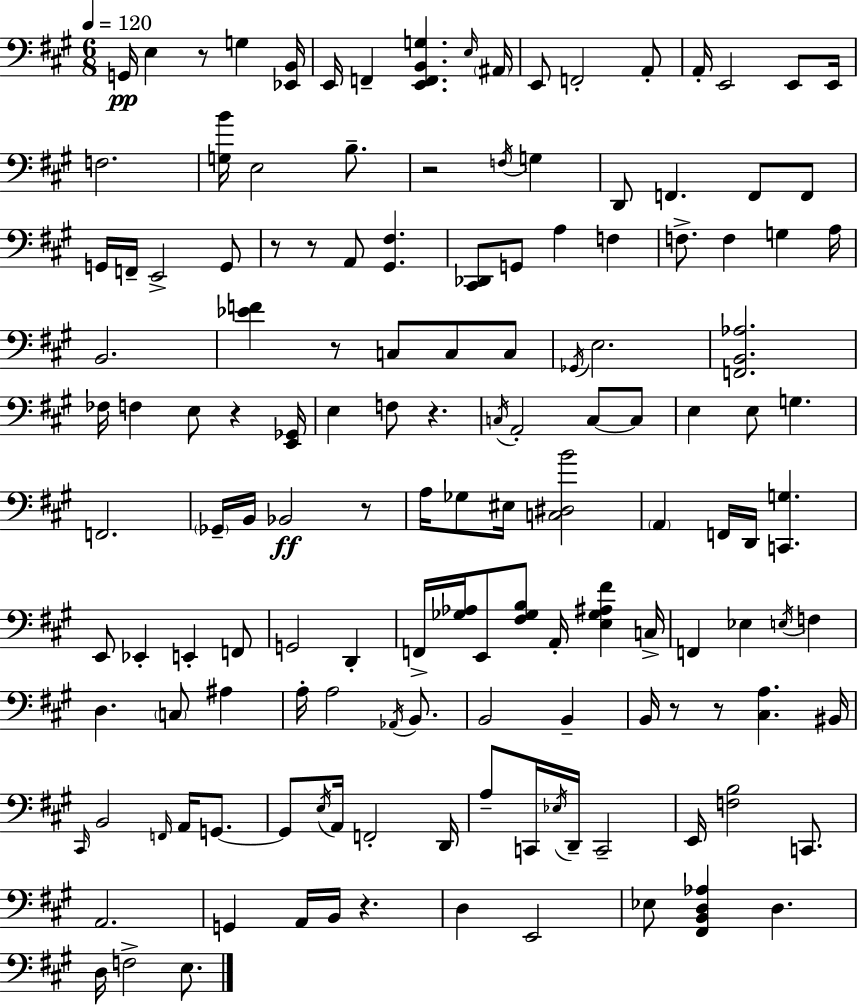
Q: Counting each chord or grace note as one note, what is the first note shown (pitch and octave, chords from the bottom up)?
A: G2